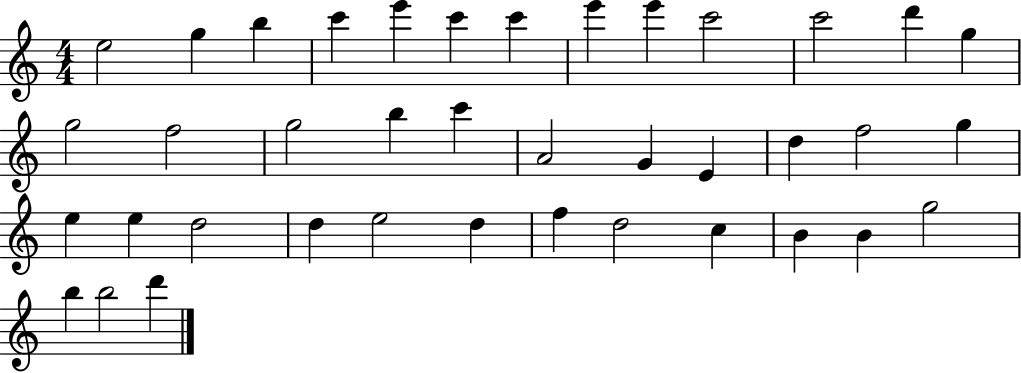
X:1
T:
M:4/4
L:1/8
K:C
e4 g2 b2 | c'2 e'2 c'2 c'2 | e'2 e'2 c'4 | c'4 d'2 g2 |
g4 f4 | g4 b2 c'2 | A4 G2 E2 | d2 f4 g2 |
e2 e2 d4 | d2 e4 d2 | f2 d4 c2 | B2 B2 g4 |
b2 b4 d'2 |]